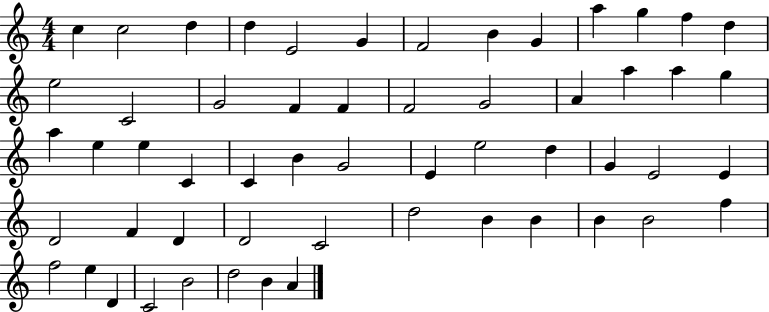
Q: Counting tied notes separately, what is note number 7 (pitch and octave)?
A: F4